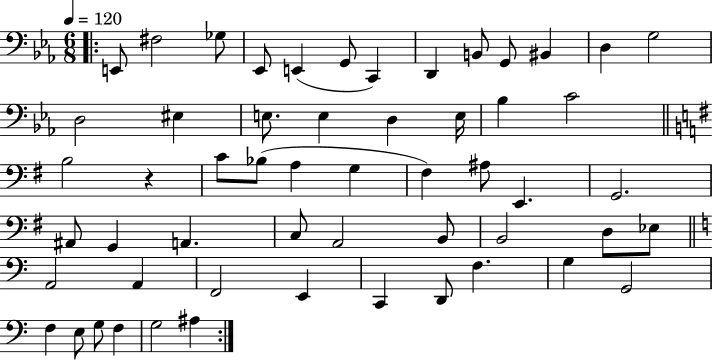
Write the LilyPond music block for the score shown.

{
  \clef bass
  \numericTimeSignature
  \time 6/8
  \key ees \major
  \tempo 4 = 120
  \repeat volta 2 { \bar ".|:" e,8 fis2 ges8 | ees,8 e,4( g,8 c,4) | d,4 b,8 g,8 bis,4 | d4 g2 | \break d2 eis4 | e8. e4 d4 e16 | bes4 c'2 | \bar "||" \break \key g \major b2 r4 | c'8 bes8( a4 g4 | fis4) ais8 e,4. | g,2. | \break ais,8 g,4 a,4. | c8 a,2 b,8 | b,2 d8 ees8 | \bar "||" \break \key a \minor a,2 a,4 | f,2 e,4 | c,4 d,8 f4. | g4 g,2 | \break f4 e8 g8 f4 | g2 ais4 | }
}